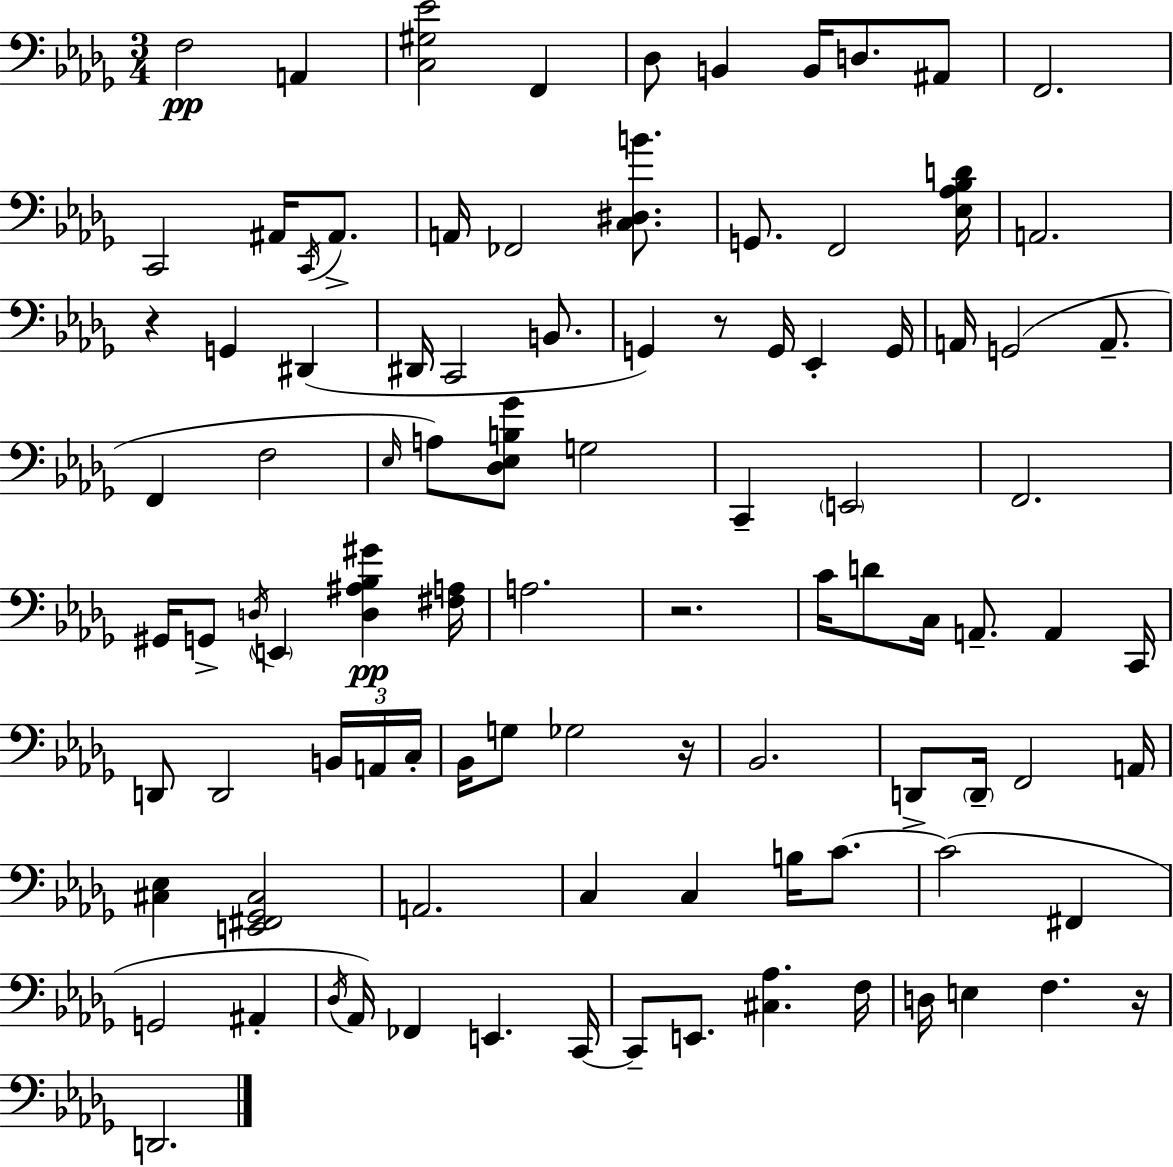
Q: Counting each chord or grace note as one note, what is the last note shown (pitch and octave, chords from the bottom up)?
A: D2